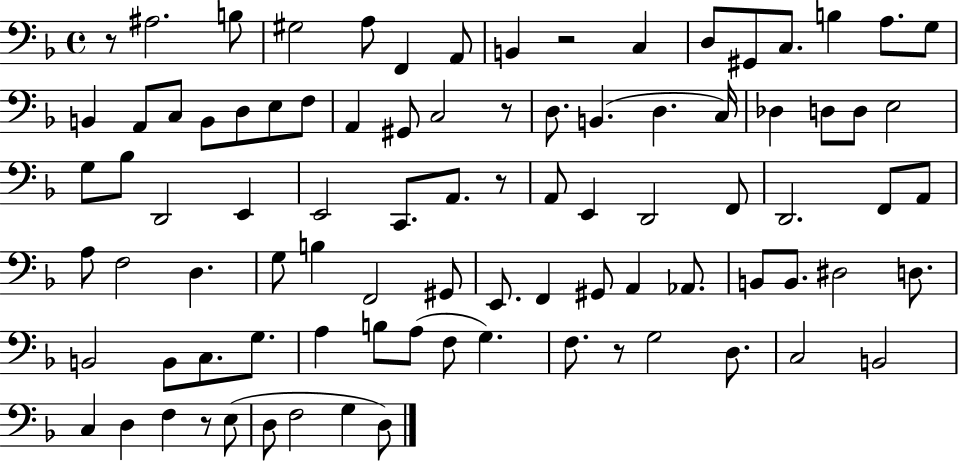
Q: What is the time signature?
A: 4/4